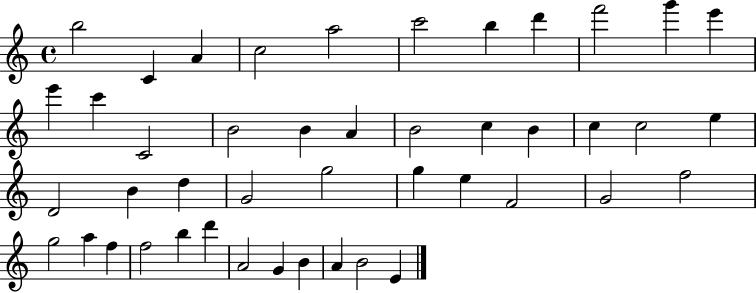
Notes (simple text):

B5/h C4/q A4/q C5/h A5/h C6/h B5/q D6/q F6/h G6/q E6/q E6/q C6/q C4/h B4/h B4/q A4/q B4/h C5/q B4/q C5/q C5/h E5/q D4/h B4/q D5/q G4/h G5/h G5/q E5/q F4/h G4/h F5/h G5/h A5/q F5/q F5/h B5/q D6/q A4/h G4/q B4/q A4/q B4/h E4/q